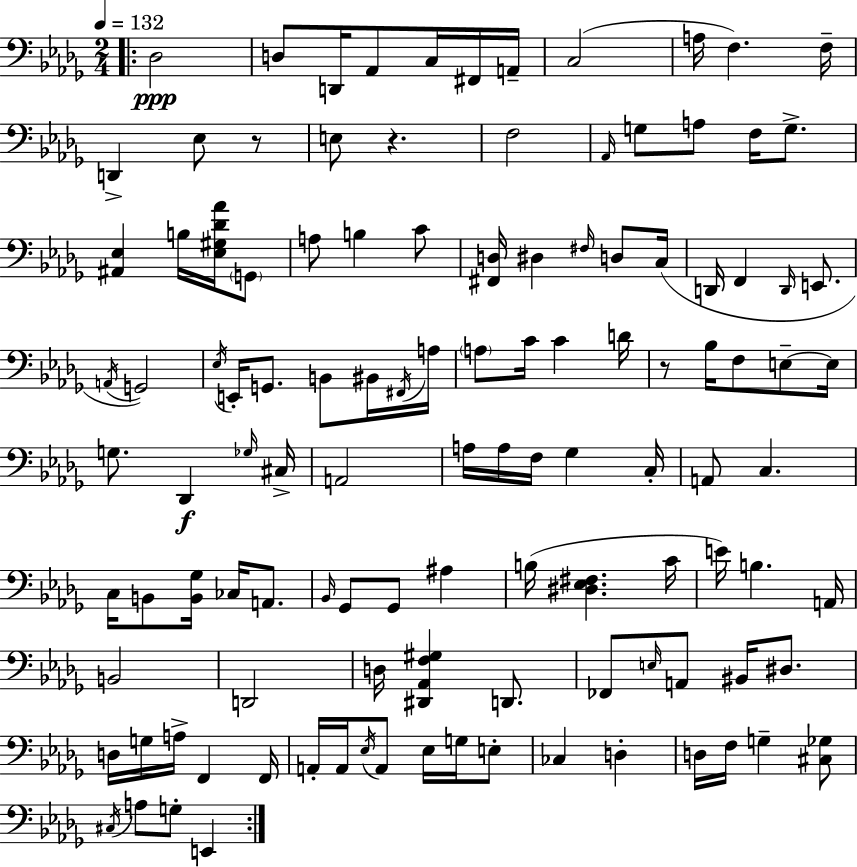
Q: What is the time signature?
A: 2/4